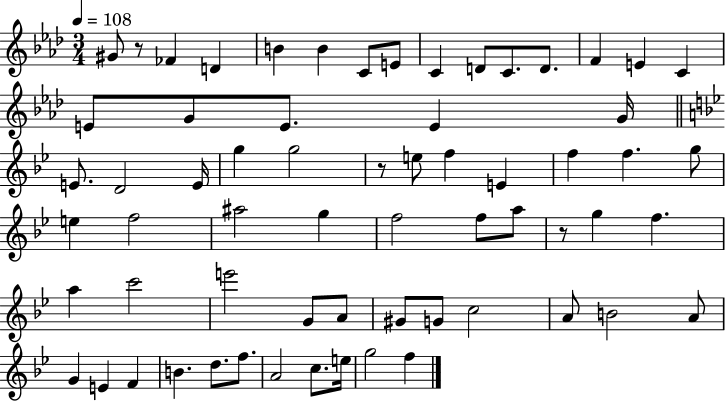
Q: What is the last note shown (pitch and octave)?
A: F5